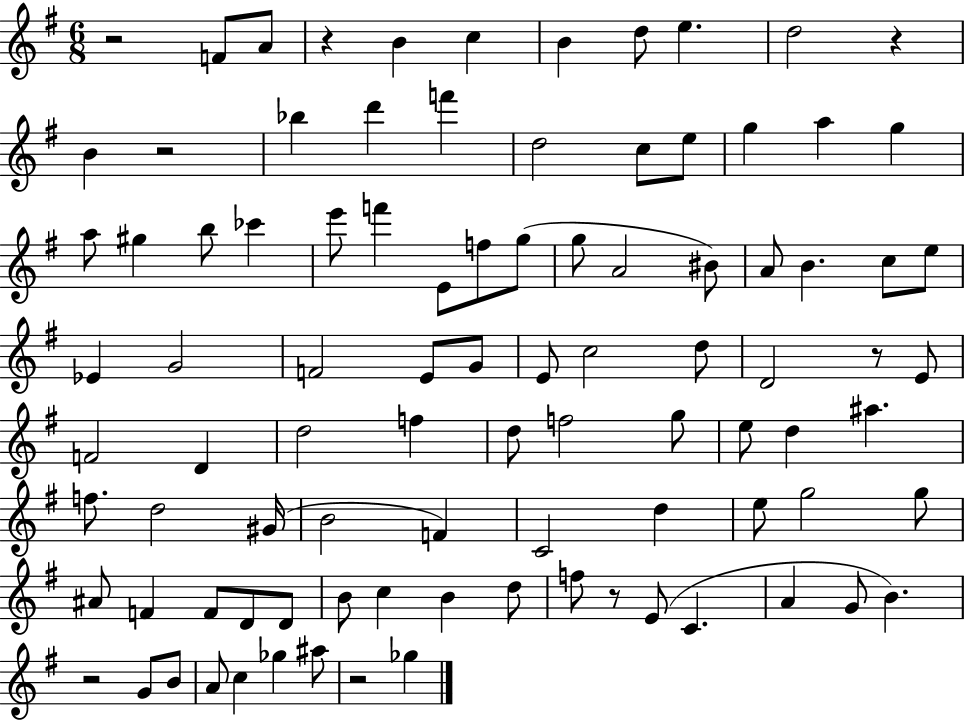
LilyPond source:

{
  \clef treble
  \numericTimeSignature
  \time 6/8
  \key g \major
  r2 f'8 a'8 | r4 b'4 c''4 | b'4 d''8 e''4. | d''2 r4 | \break b'4 r2 | bes''4 d'''4 f'''4 | d''2 c''8 e''8 | g''4 a''4 g''4 | \break a''8 gis''4 b''8 ces'''4 | e'''8 f'''4 e'8 f''8 g''8( | g''8 a'2 bis'8) | a'8 b'4. c''8 e''8 | \break ees'4 g'2 | f'2 e'8 g'8 | e'8 c''2 d''8 | d'2 r8 e'8 | \break f'2 d'4 | d''2 f''4 | d''8 f''2 g''8 | e''8 d''4 ais''4. | \break f''8. d''2 gis'16( | b'2 f'4) | c'2 d''4 | e''8 g''2 g''8 | \break ais'8 f'4 f'8 d'8 d'8 | b'8 c''4 b'4 d''8 | f''8 r8 e'8( c'4. | a'4 g'8 b'4.) | \break r2 g'8 b'8 | a'8 c''4 ges''4 ais''8 | r2 ges''4 | \bar "|."
}